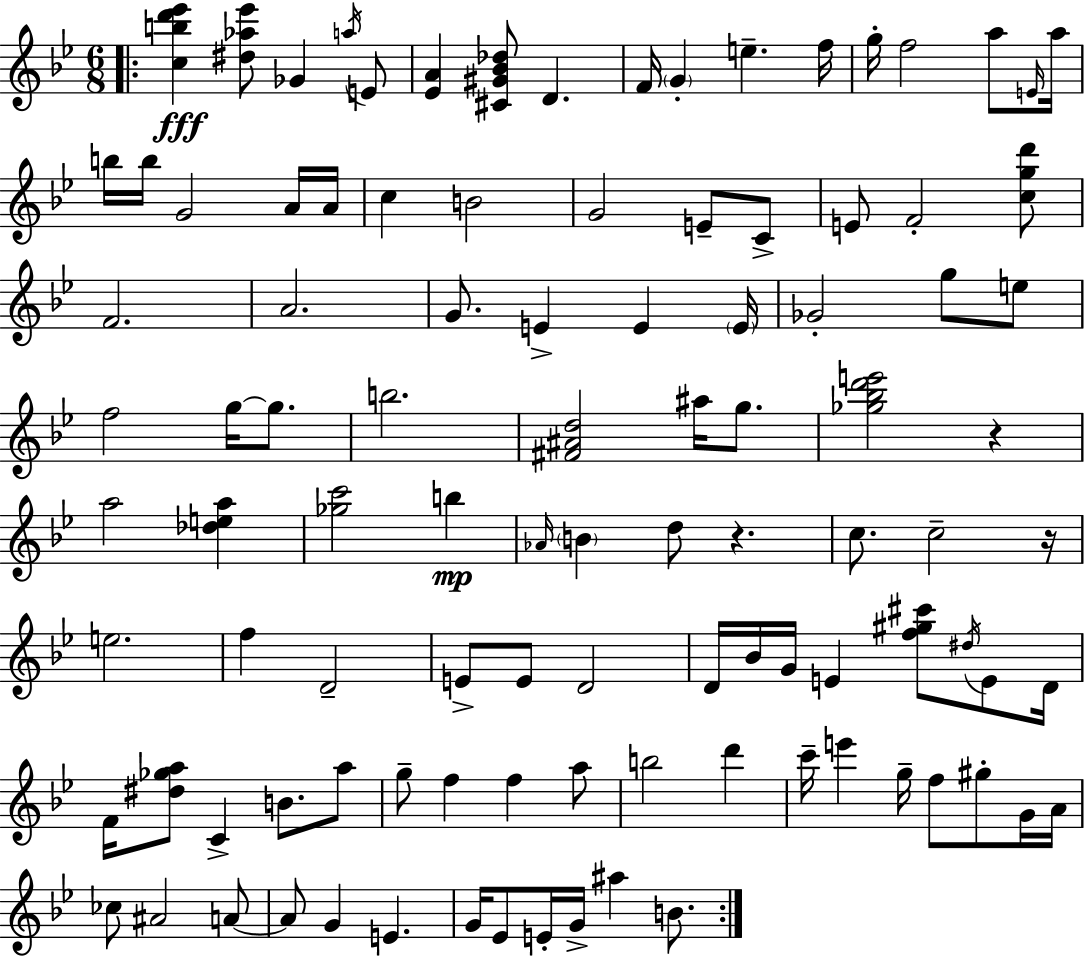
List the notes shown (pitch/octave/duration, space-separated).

[C5,B5,D6,Eb6]/q [D#5,Ab5,Eb6]/e Gb4/q {A5/s} E4/e [Eb4,A4]/q [C#4,G#4,Bb4,Db5]/e D4/q. F4/s G4/q E5/q. F5/s G5/s F5/h A5/e {E4/s} A5/s B5/s B5/s G4/h A4/s A4/s C5/q B4/h G4/h E4/e C4/e E4/e F4/h [C5,G5,D6]/e F4/h. A4/h. G4/e. E4/q E4/q E4/s Gb4/h G5/e E5/e F5/h G5/s G5/e. B5/h. [F#4,A#4,D5]/h A#5/s G5/e. [Gb5,Bb5,D6,E6]/h R/q A5/h [Db5,E5,A5]/q [Gb5,C6]/h B5/q {Ab4/s} B4/q D5/e R/q. C5/e. C5/h R/s E5/h. F5/q D4/h E4/e E4/e D4/h D4/s Bb4/s G4/s E4/q [F5,G#5,C#6]/e {D#5/s} E4/e D4/s F4/s [D#5,Gb5,A5]/e C4/q B4/e. A5/e G5/e F5/q F5/q A5/e B5/h D6/q C6/s E6/q G5/s F5/e G#5/e G4/s A4/s Cb5/e A#4/h A4/e A4/e G4/q E4/q. G4/s Eb4/e E4/s G4/s A#5/q B4/e.